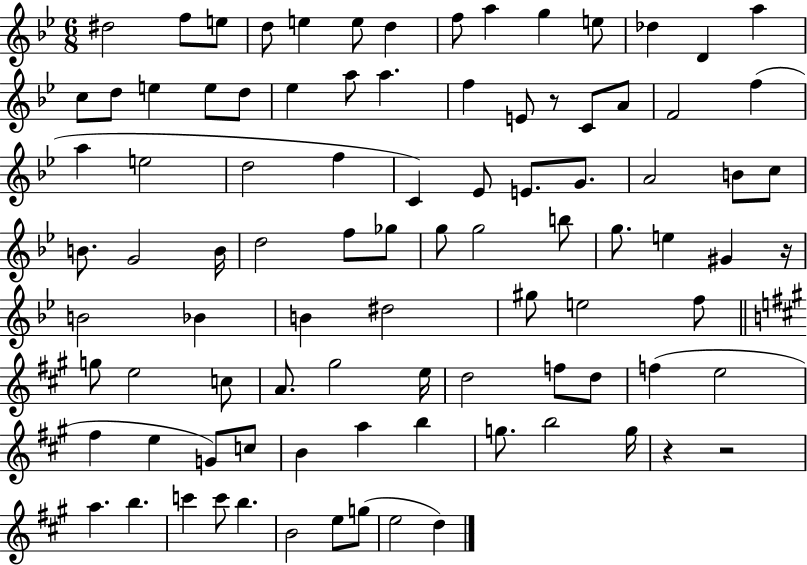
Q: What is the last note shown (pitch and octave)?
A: D5